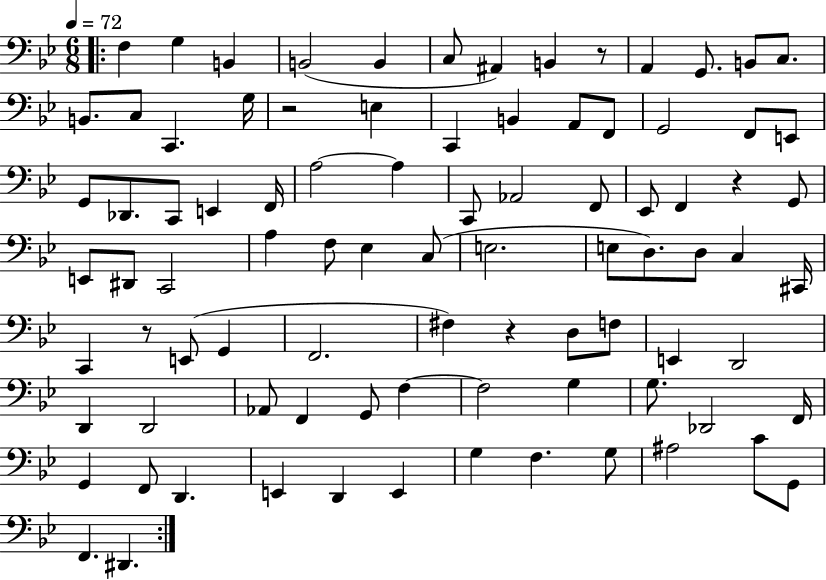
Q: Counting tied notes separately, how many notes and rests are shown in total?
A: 89